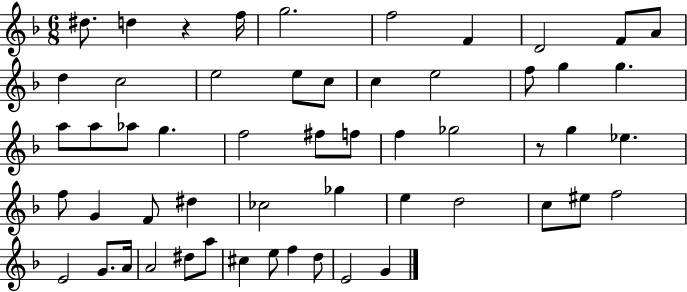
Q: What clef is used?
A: treble